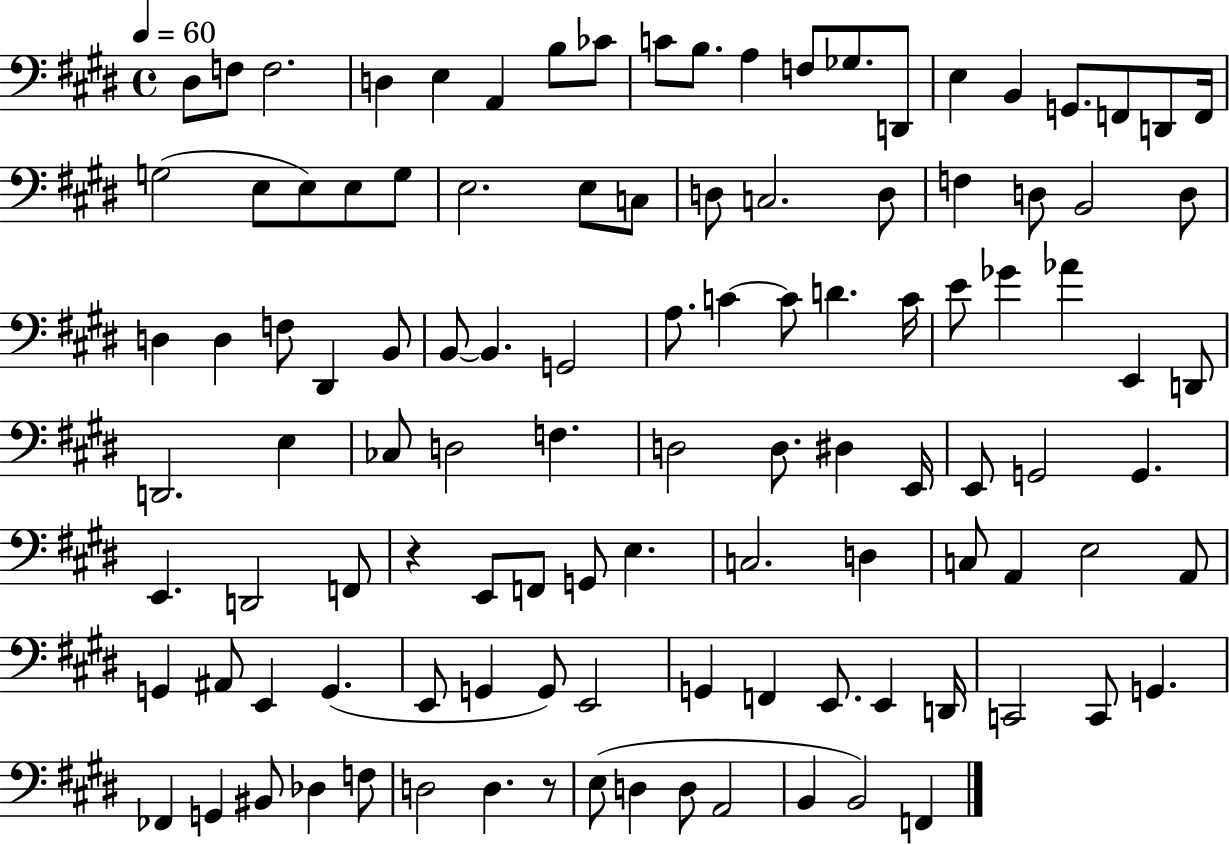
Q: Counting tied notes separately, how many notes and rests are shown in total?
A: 110